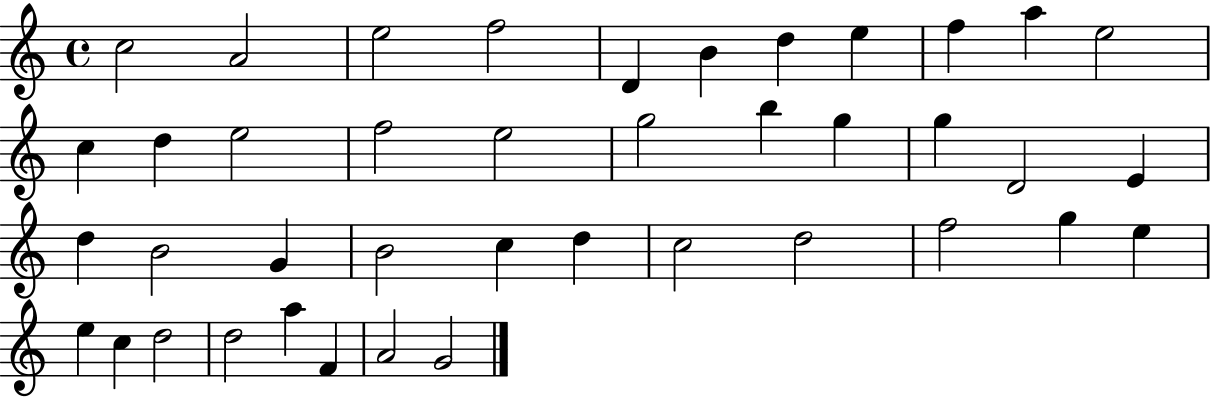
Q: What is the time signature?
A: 4/4